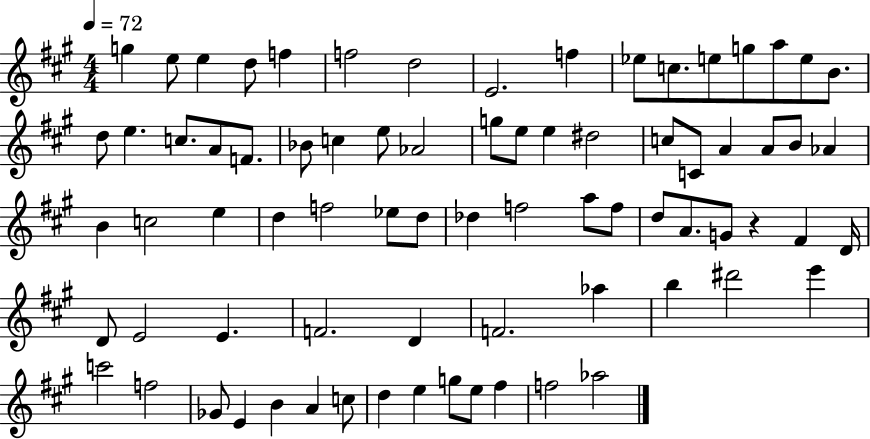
{
  \clef treble
  \numericTimeSignature
  \time 4/4
  \key a \major
  \tempo 4 = 72
  g''4 e''8 e''4 d''8 f''4 | f''2 d''2 | e'2. f''4 | ees''8 c''8. e''8 g''8 a''8 e''8 b'8. | \break d''8 e''4. c''8. a'8 f'8. | bes'8 c''4 e''8 aes'2 | g''8 e''8 e''4 dis''2 | c''8 c'8 a'4 a'8 b'8 aes'4 | \break b'4 c''2 e''4 | d''4 f''2 ees''8 d''8 | des''4 f''2 a''8 f''8 | d''8 a'8. g'8 r4 fis'4 d'16 | \break d'8 e'2 e'4. | f'2. d'4 | f'2. aes''4 | b''4 dis'''2 e'''4 | \break c'''2 f''2 | ges'8 e'4 b'4 a'4 c''8 | d''4 e''4 g''8 e''8 fis''4 | f''2 aes''2 | \break \bar "|."
}